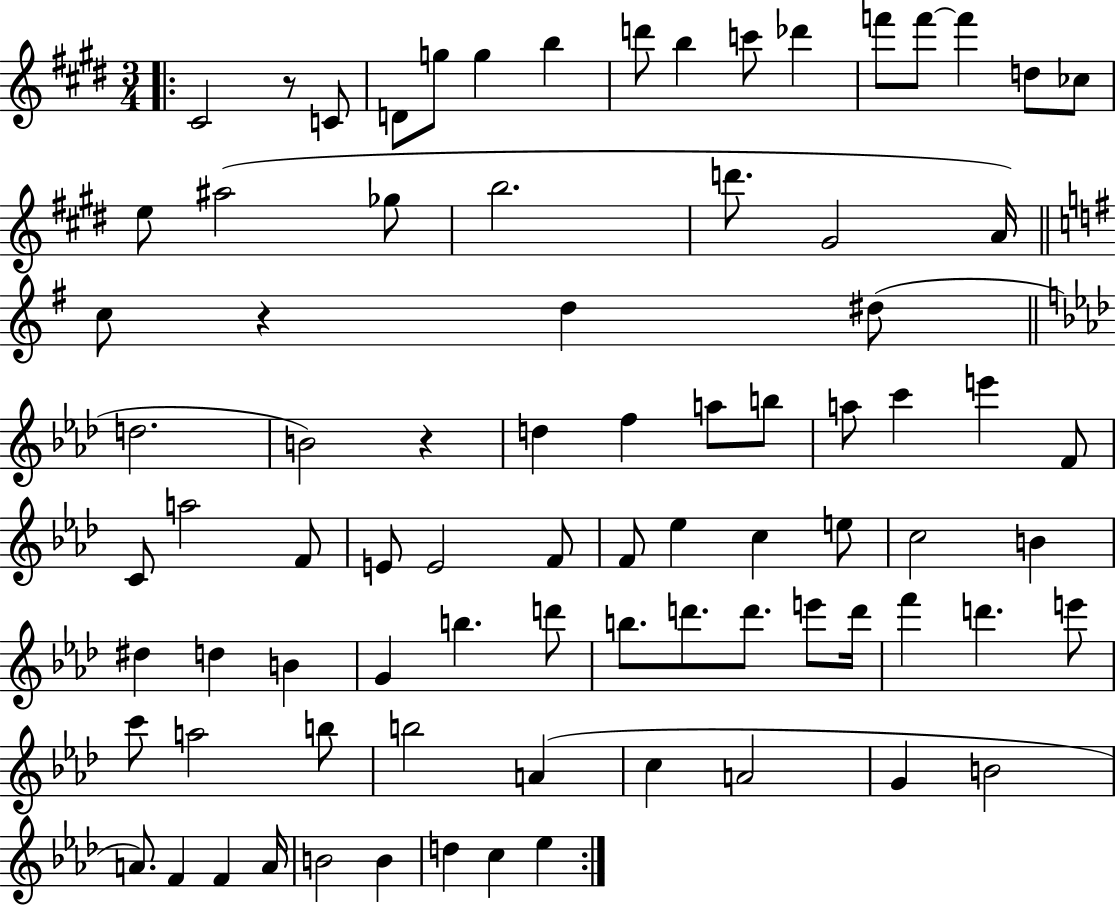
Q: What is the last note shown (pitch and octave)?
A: Eb5